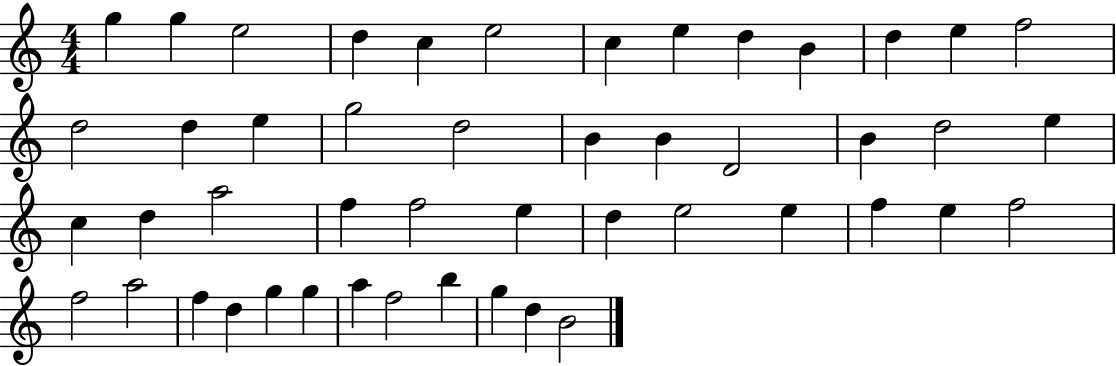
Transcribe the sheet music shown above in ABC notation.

X:1
T:
M:4/4
L:1/8
K:C
g2 g2 e4 | d2 c2 e4 | c2 e2 d2 B2 | d2 e2 f4 |
d4 d2 e2 | g4 d4 | B2 B2 D4 | B2 d4 e2 |
c2 d2 a4 | f2 f4 e2 | d2 e4 e2 | f2 e2 f4 |
f4 a4 | f2 d2 g2 g2 | a2 f4 b2 | g2 d2 B4 |]